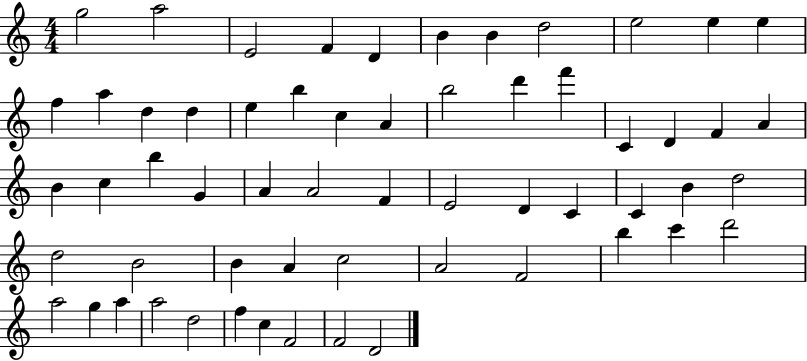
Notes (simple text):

G5/h A5/h E4/h F4/q D4/q B4/q B4/q D5/h E5/h E5/q E5/q F5/q A5/q D5/q D5/q E5/q B5/q C5/q A4/q B5/h D6/q F6/q C4/q D4/q F4/q A4/q B4/q C5/q B5/q G4/q A4/q A4/h F4/q E4/h D4/q C4/q C4/q B4/q D5/h D5/h B4/h B4/q A4/q C5/h A4/h F4/h B5/q C6/q D6/h A5/h G5/q A5/q A5/h D5/h F5/q C5/q F4/h F4/h D4/h